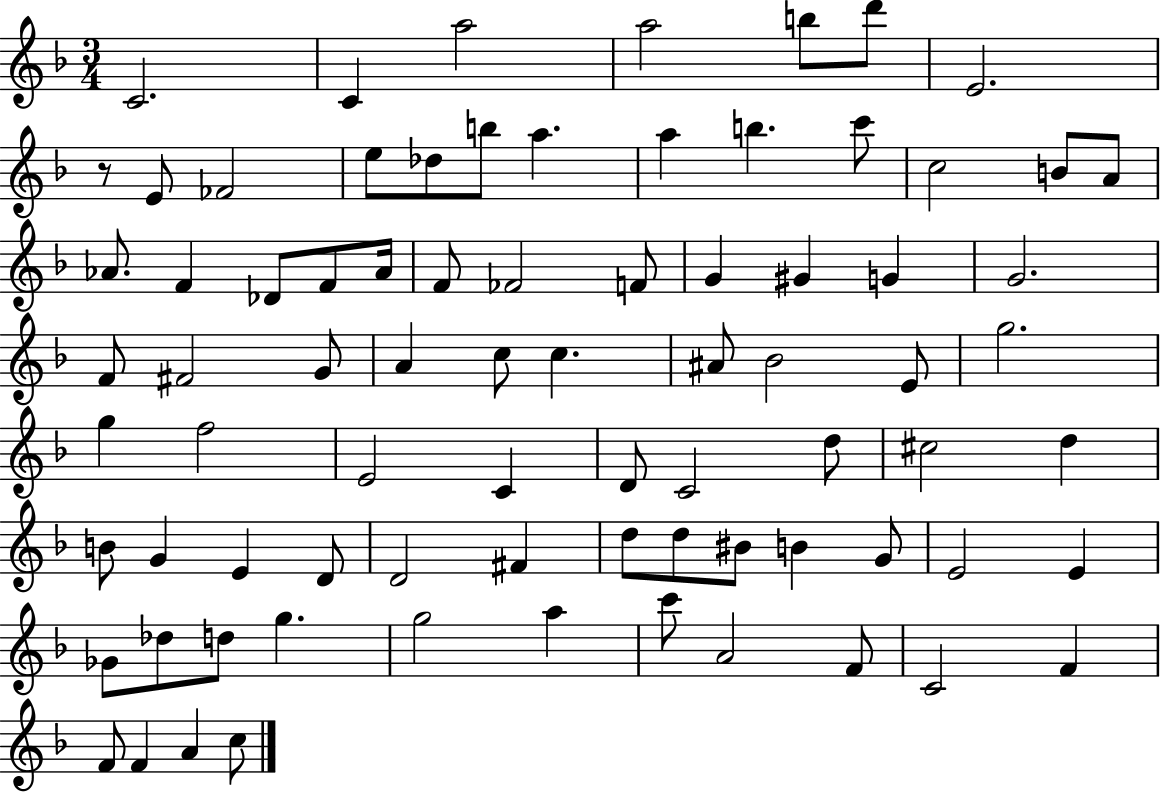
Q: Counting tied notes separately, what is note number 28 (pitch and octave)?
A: G4